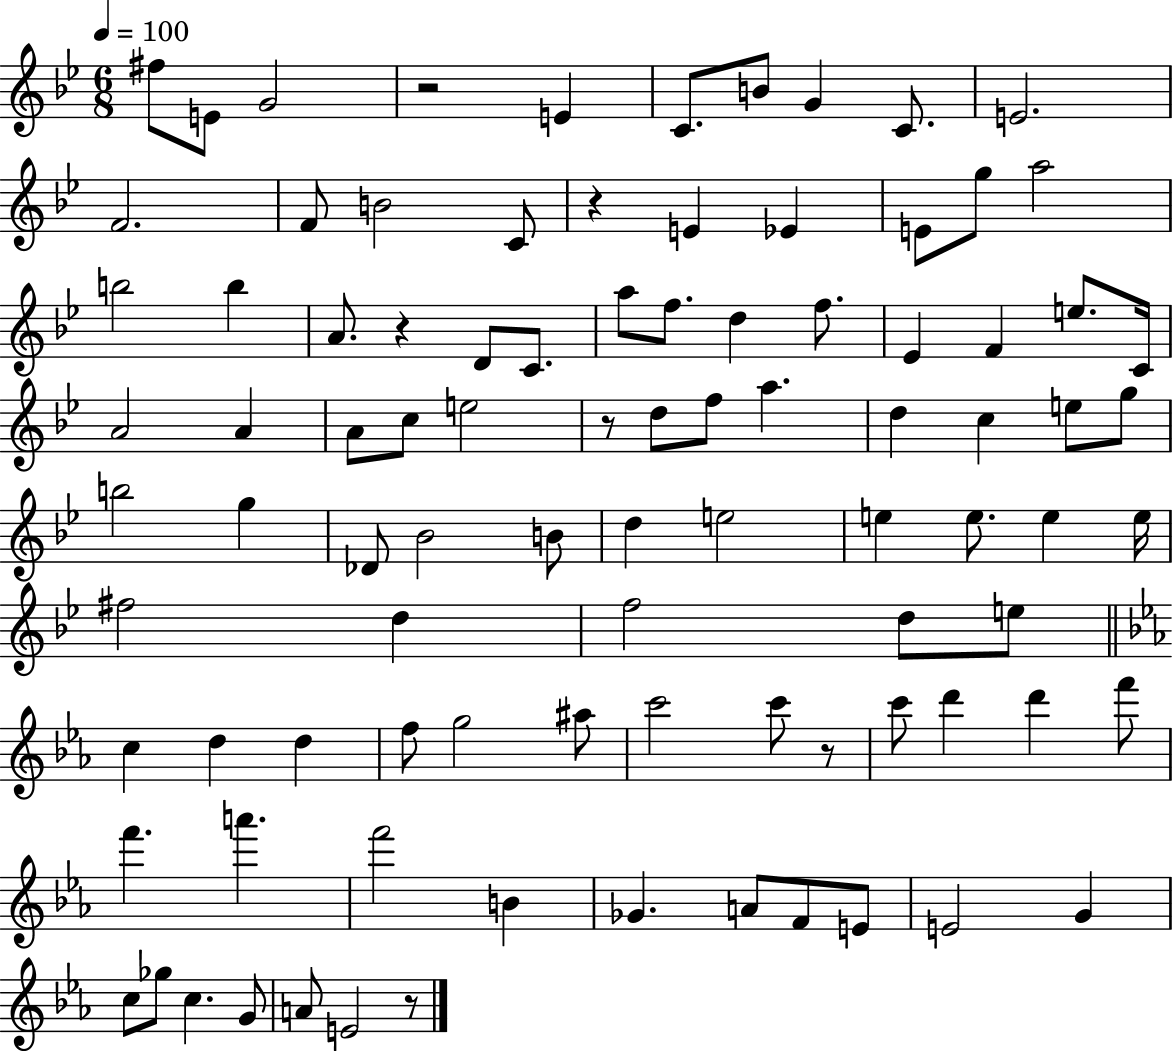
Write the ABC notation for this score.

X:1
T:
M:6/8
L:1/8
Q:1/4=100
K:Bb
^f =E G4 | z4 =E2 | C3/2 =B G2 C3/2 | =E6 |
F6 | F =B4 C | z2 =E2 _E2 | =E g a4 |
=b4 =b2 | A3/2 z2 D C3/2 | a f3/2 d2 f3/2 | E2 F2 =e3/2 C/2 |
A4 A2 | A c =e4 | z d f a3 | d2 c2 =e g |
=b4 g2 | _D B4 =B | d2 =e4 | =e2 =e3/2 =e2 =e/2 |
^f4 d2 | f4 d =e ||
K:Eb
c2 d2 d2 | f g4 ^a | c'4 c' z | c' d'2 d'2 f' |
f'3 =a'3 | f'4 =B2 | _G3 =A F =E | =E4 G2 |
c _g c3 =G | =A =E4 z |]